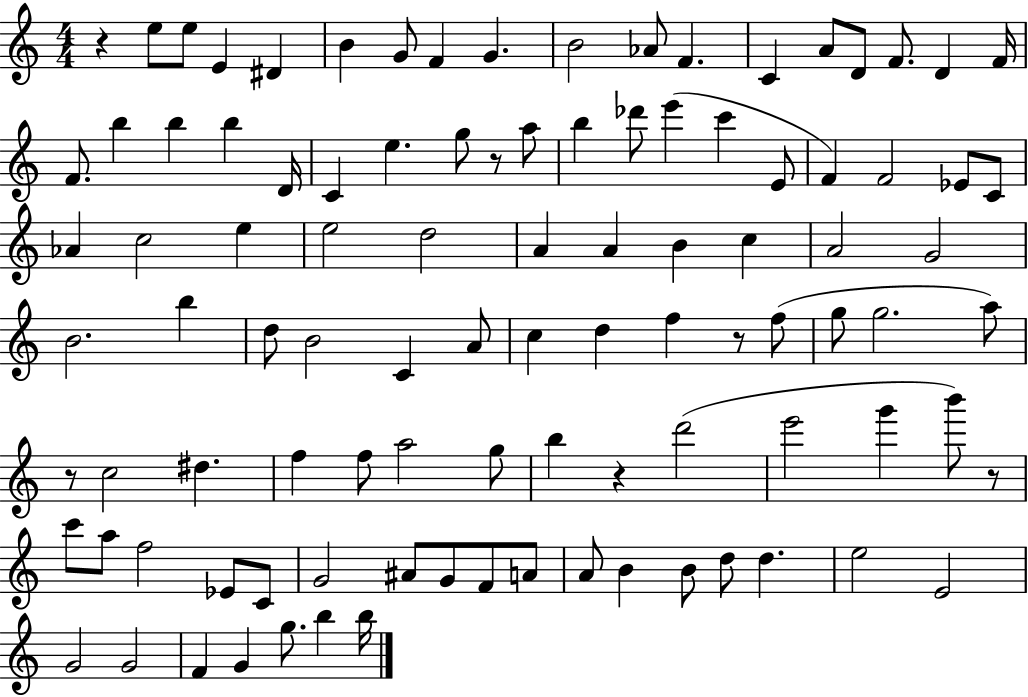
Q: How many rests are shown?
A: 6